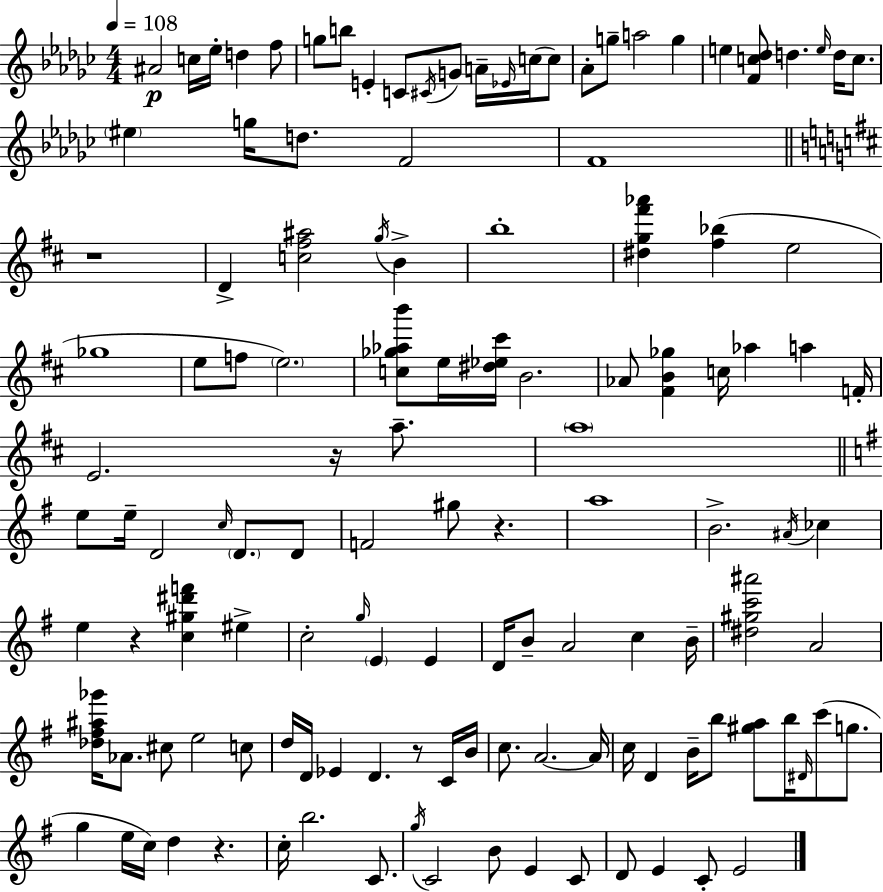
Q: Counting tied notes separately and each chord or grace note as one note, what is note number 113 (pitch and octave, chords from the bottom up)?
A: C4